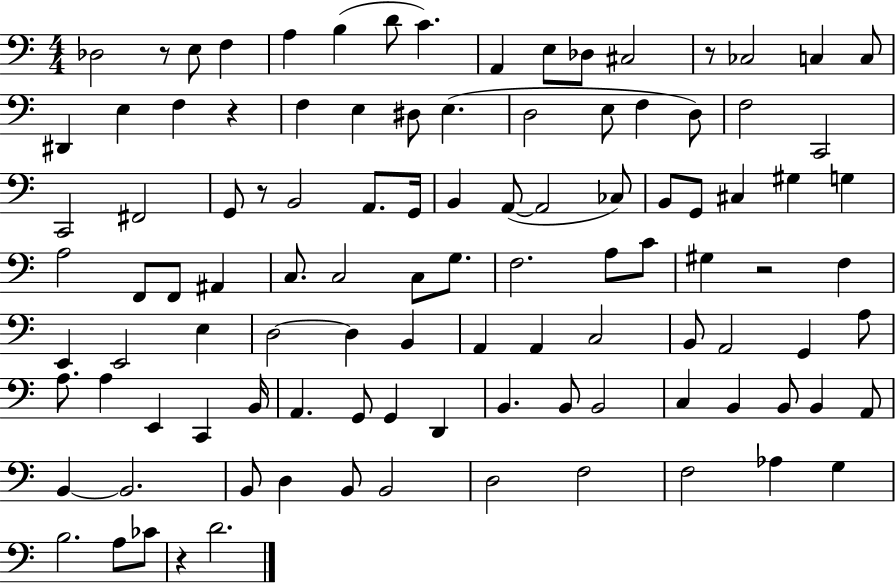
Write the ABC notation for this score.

X:1
T:
M:4/4
L:1/8
K:C clef=bass
_D,4 z E, F,2 | A,2 (B,2 D C3) | A,,2 E, _D, ^C,4 | z _C,4 =C,2 =C, |
^D,,2 E,2 F,2 z2 | F,2 E,2 ^D, (E,3 | D,4 E, F,2 D,) | F,4 C,,4 |
C,,4 ^F,,4 | G,, z B,,4 A,,3/2 G,,/2 | B,,2 (A,,- A,,4 _C,) | B,, G,, ^C,2 ^G,2 =G,2 |
A,4 F,, F,, ^A,,2 | C,3/2 C,4 C, G,3/2 | F,6 A, C | ^G,2 z4 F,2 |
E,,2 E,,4 E,2 | D,4- D,2 B,,2 | A,,2 A,,2 C,4 | B,, A,,4 G,,2 A, |
A,3/2 A,2 E,,2 C,,2 B,,/2 | A,,3 G,, G,,2 D,,2 | B,,3 B,, B,,4 | C,2 B,,2 B,, B,,2 A,, |
B,,2- B,,6 | B,, D,2 B,, B,,4 | D,4 F,4 | F,4 _A,2 G,2 |
B,6 A, _C | z2 D6 |]